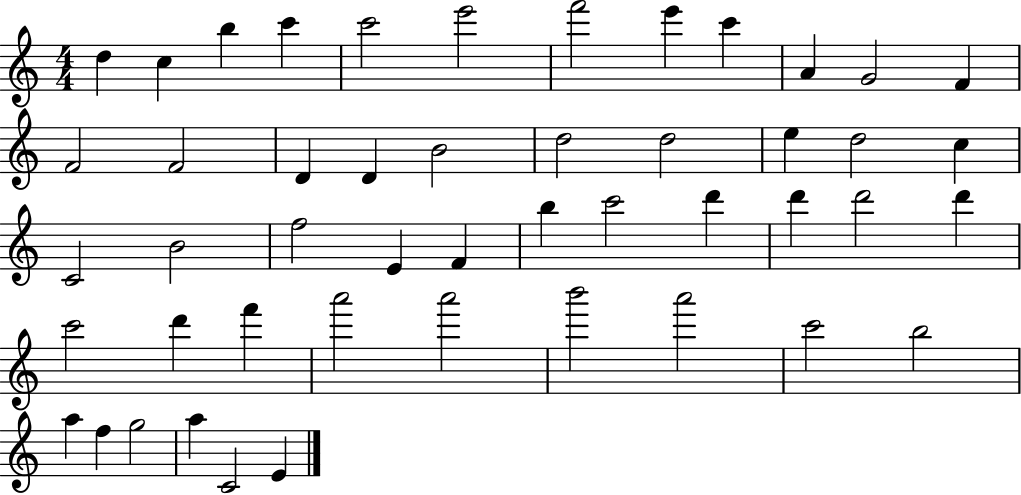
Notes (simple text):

D5/q C5/q B5/q C6/q C6/h E6/h F6/h E6/q C6/q A4/q G4/h F4/q F4/h F4/h D4/q D4/q B4/h D5/h D5/h E5/q D5/h C5/q C4/h B4/h F5/h E4/q F4/q B5/q C6/h D6/q D6/q D6/h D6/q C6/h D6/q F6/q A6/h A6/h B6/h A6/h C6/h B5/h A5/q F5/q G5/h A5/q C4/h E4/q